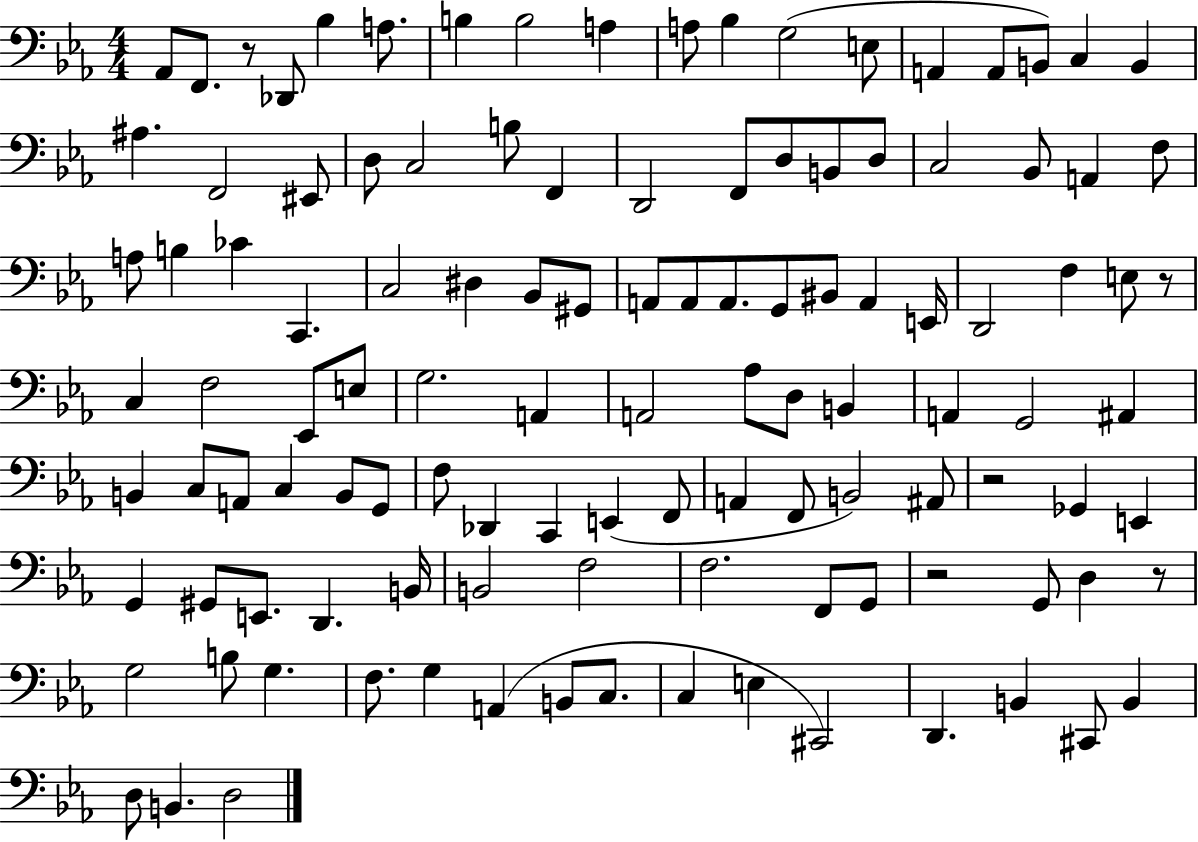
{
  \clef bass
  \numericTimeSignature
  \time 4/4
  \key ees \major
  aes,8 f,8. r8 des,8 bes4 a8. | b4 b2 a4 | a8 bes4 g2( e8 | a,4 a,8 b,8) c4 b,4 | \break ais4. f,2 eis,8 | d8 c2 b8 f,4 | d,2 f,8 d8 b,8 d8 | c2 bes,8 a,4 f8 | \break a8 b4 ces'4 c,4. | c2 dis4 bes,8 gis,8 | a,8 a,8 a,8. g,8 bis,8 a,4 e,16 | d,2 f4 e8 r8 | \break c4 f2 ees,8 e8 | g2. a,4 | a,2 aes8 d8 b,4 | a,4 g,2 ais,4 | \break b,4 c8 a,8 c4 b,8 g,8 | f8 des,4 c,4 e,4( f,8 | a,4 f,8 b,2) ais,8 | r2 ges,4 e,4 | \break g,4 gis,8 e,8. d,4. b,16 | b,2 f2 | f2. f,8 g,8 | r2 g,8 d4 r8 | \break g2 b8 g4. | f8. g4 a,4( b,8 c8. | c4 e4 cis,2) | d,4. b,4 cis,8 b,4 | \break d8 b,4. d2 | \bar "|."
}